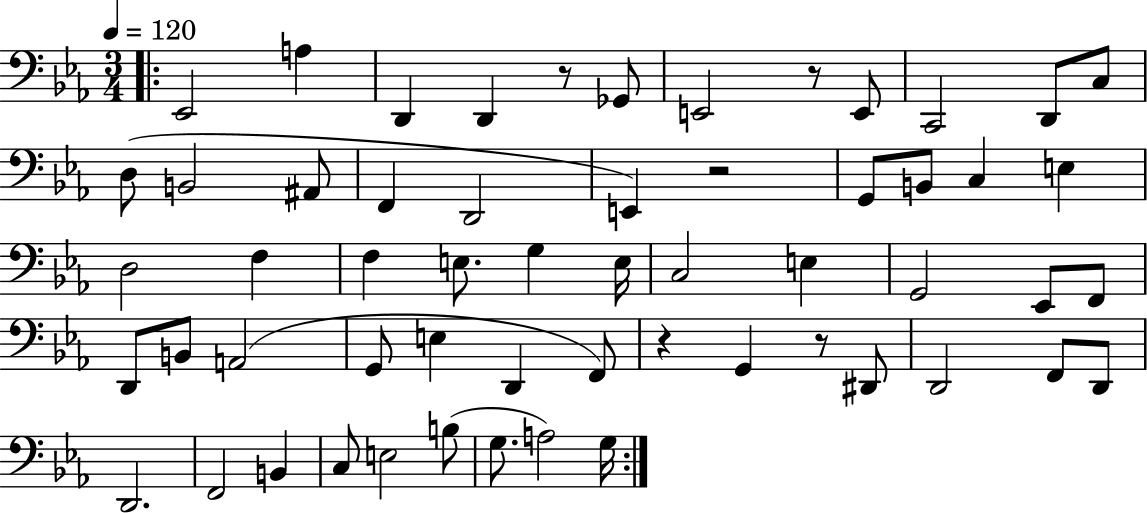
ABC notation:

X:1
T:
M:3/4
L:1/8
Q:1/4=120
K:Eb clef=bass
|: E,,4 =A,2 | D,,2 D,,2 z _G,, | =E,,4 z =E,, | C,,4 D,, C, |
(D, =B,,4 ^A,, | F,,2 D,,4 | =E,,2) z4 | G,, =B,, C,2 =E,2 |
D,4 F,2 | F,2 =E,3/2 G,2 =E,/2 | C,4 =E,2 | G,,4 E,, F,, |
D,, =B,, (=A,,4 | G,, =E,2 D,,2 F,,) | z2 G,,2 z ^D,, | D,,4 F,, D,, |
D,,6 | F,,4 =B,,2 | C, =E,4 (=B, | G,3/2 =A,4) G,/2 :|